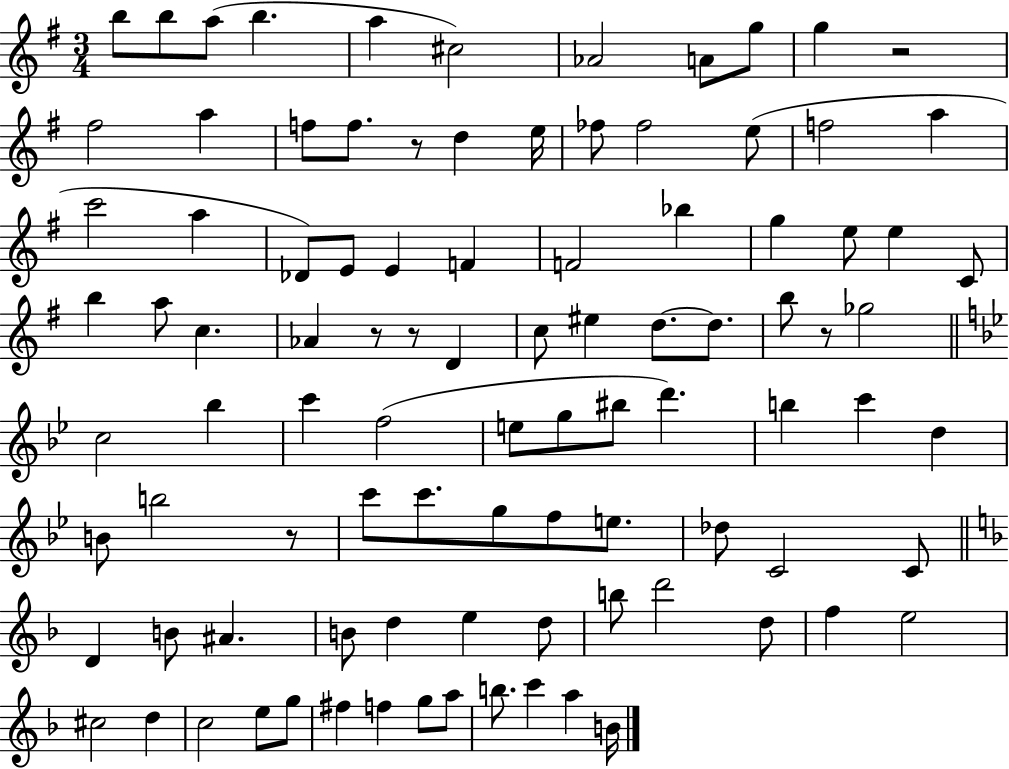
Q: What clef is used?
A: treble